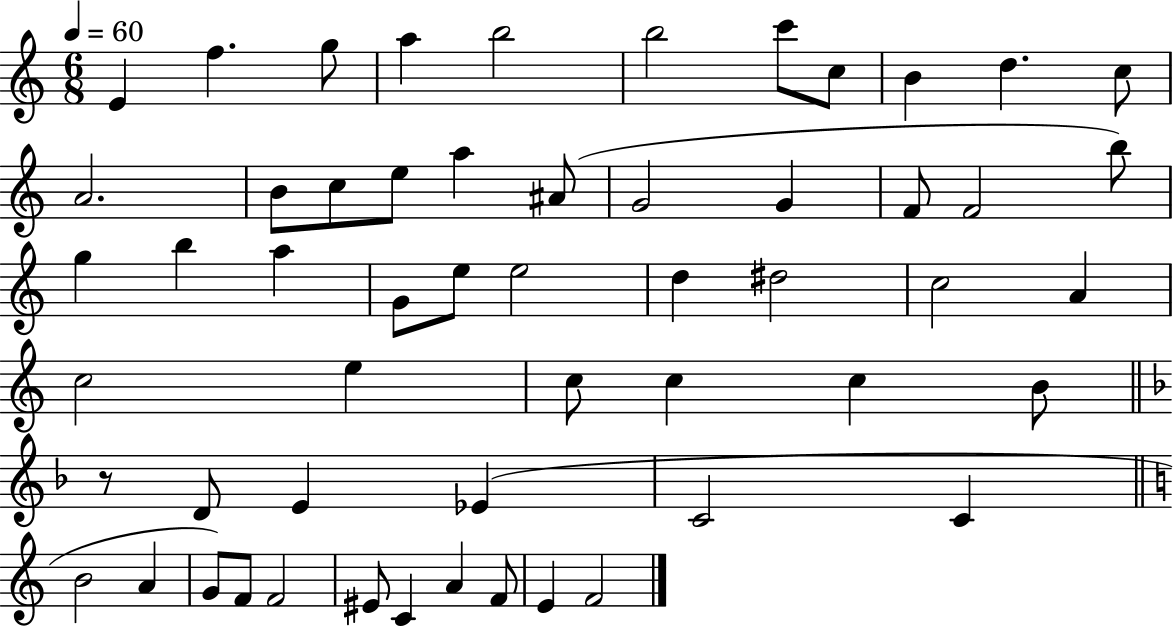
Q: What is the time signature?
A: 6/8